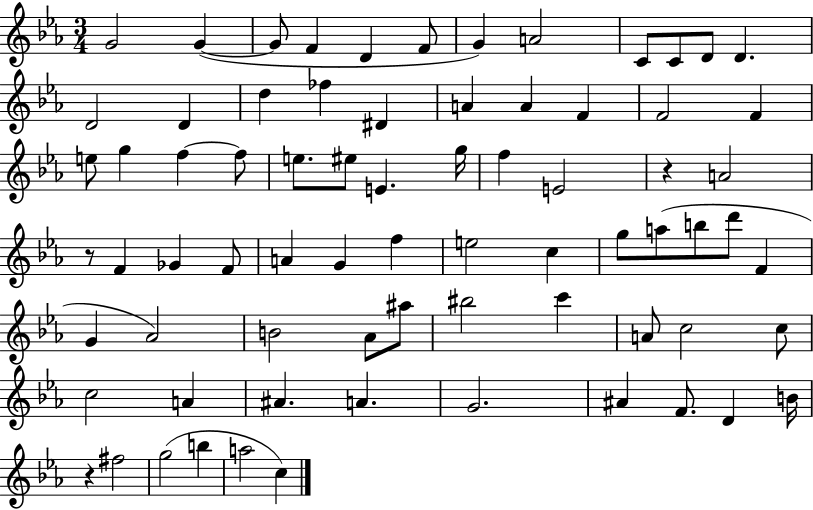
G4/h G4/q G4/e F4/q D4/q F4/e G4/q A4/h C4/e C4/e D4/e D4/q. D4/h D4/q D5/q Fb5/q D#4/q A4/q A4/q F4/q F4/h F4/q E5/e G5/q F5/q F5/e E5/e. E#5/e E4/q. G5/s F5/q E4/h R/q A4/h R/e F4/q Gb4/q F4/e A4/q G4/q F5/q E5/h C5/q G5/e A5/e B5/e D6/e F4/q G4/q Ab4/h B4/h Ab4/e A#5/e B#5/h C6/q A4/e C5/h C5/e C5/h A4/q A#4/q. A4/q. G4/h. A#4/q F4/e. D4/q B4/s R/q F#5/h G5/h B5/q A5/h C5/q